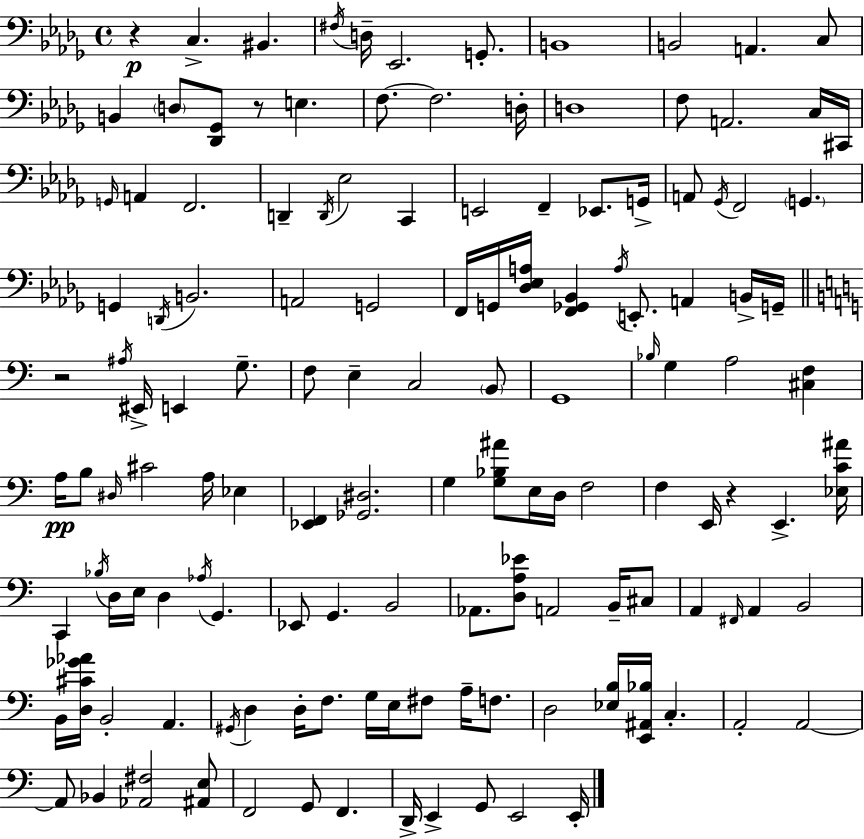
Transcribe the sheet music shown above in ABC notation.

X:1
T:
M:C
L:1/8
K:Bbm clef=bass
!p!z2 !accent!C,3 ^B,,3 | {/^F,/2} !tenuto!=D,/2 E,,6 .=G,,3/2 | =B,,8 | =B,,4 =A,,3 C, |
=B,,2 =D, [_D,,G,,] z =E,3 | F,3/2- F,6 .=D,/2 | =D,8 | F, =A,,6 C,/2 ^C,,/2 |
{=G,,/2} =A,,2 F,,6 | !tenuto!=D,,2 {/=D,,/2} E,4 C,,2 | =E,,4 !tenuto!F,,2 _E,,3/2 !accent!=G,,/2 | =A,, {/G,,/2} F,,4 =G,,3 |
=G,,2 {/=D,,/2} =B,,6 | =A,,4 =G,,4 | F,,/2 =G,,/2 [D,E,=A,]/2 [F,,_G,,B,,]2 {/=A,/2} .=E,,3/2 =A,,2 !accent!=B,,/2 !tenuto!=G,,/2 ||
K:C clef=bass
z4 {/^A,/2} !accent!^E,,/2 =E,,2 !tenuto!G,3/2 | F, !tenuto!E,2 C,4 B,, | G,,8 | {_B,/2} G,2 A,4 [^C,F,]2 |
!pp!A,/2 B, {^D,/2} ^C4 A,/2 _E,2 | [_E,,F,,]2 [_G,,^D,]6 | G,2 [G,_B,^A] E,/2 D,/2 F,4 | F,2 E,,/2 z2 !accent!E,,3 [_E,C^A]/2 |
C,,2 {/_B,/2} D,/2 E,/2 D,2 {/_A,/2} G,,3 | _E,, G,,3 B,,4 | _A,,3/2 [D,=A,_E] =A,,4 !tenuto!B,,/2 ^C, | A,,2 {^F,,/2} A,,2 B,,4 |
B,,/2 [D,^C_G_A]/2 .B,,4 =A,,3 | {/^G,,/2} D,2 .D,/2 F,3/2 =G,/2 E,/2 ^F, !tenuto!A,/2 =F,3/2 | D,4 [_E,B,]/2 [=E,,^A,,_B,]/2 .C,3 | .A,,4 A,,4- |
A,, _B,,2 [_A,,^F,]4 [^A,,E,] | F,,4 G,, F,,3 | !accent!D,,/2 !accent!E,,2 G,, E,,4 .E,,/2 |]